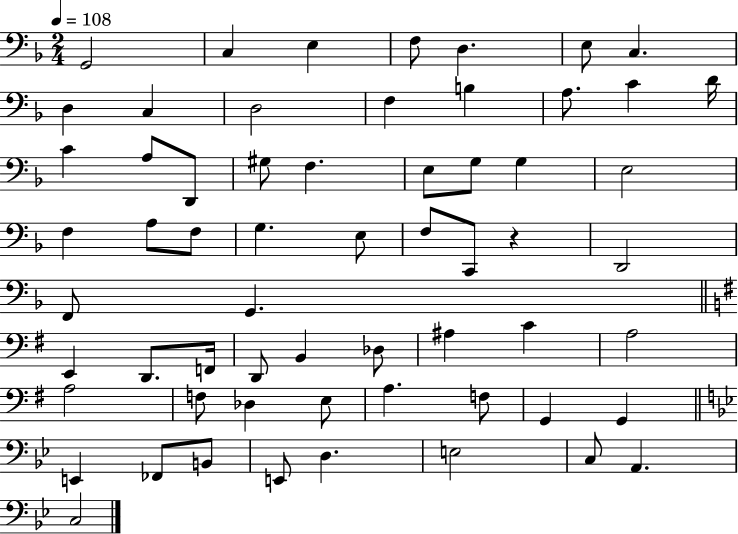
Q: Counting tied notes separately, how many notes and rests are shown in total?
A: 61